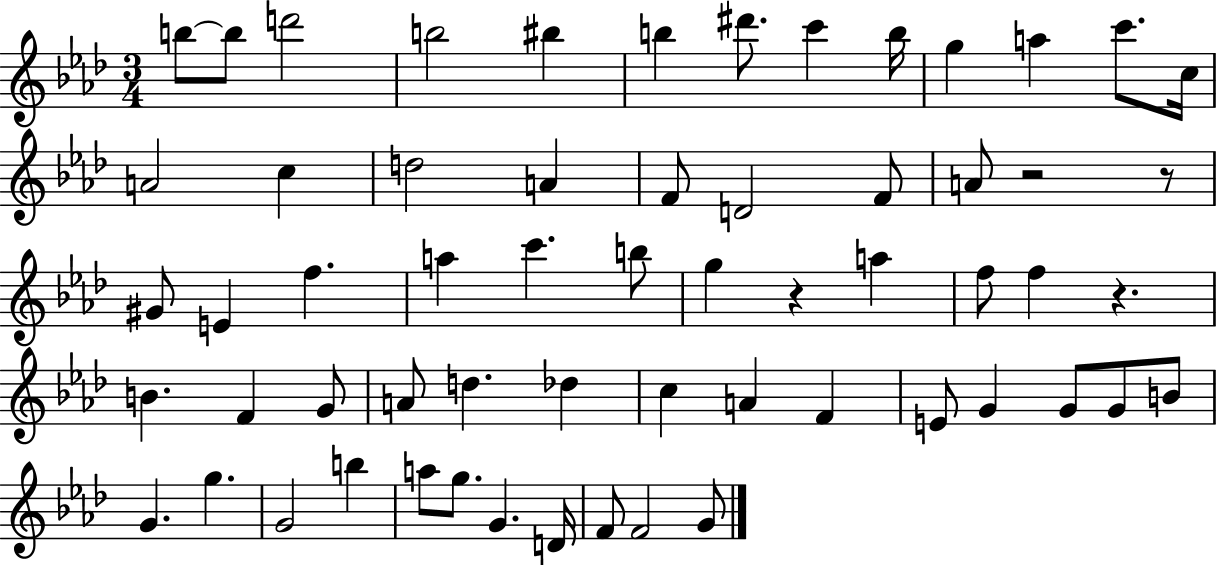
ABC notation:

X:1
T:
M:3/4
L:1/8
K:Ab
=b- =b =d'4 | =b4 ^b2 | =b2 ^d'3/2 c'2 =b/2 | g2 =a2 c'3/2 c/2 |
=A4 c2 | =d4 =A2 | F =D4 F | =A z4 z |
^G =E2 f3 | =a2 c'3 =b | g2 z2 =a2 | f f2 z3 |
=B3 F2 G | =A =d3 _d2 | c2 =A2 F2 | =E G2 G G =B |
G3 g3 | G4 =b2 | =a g3/2 G3 =D/2 | F F4 G |]